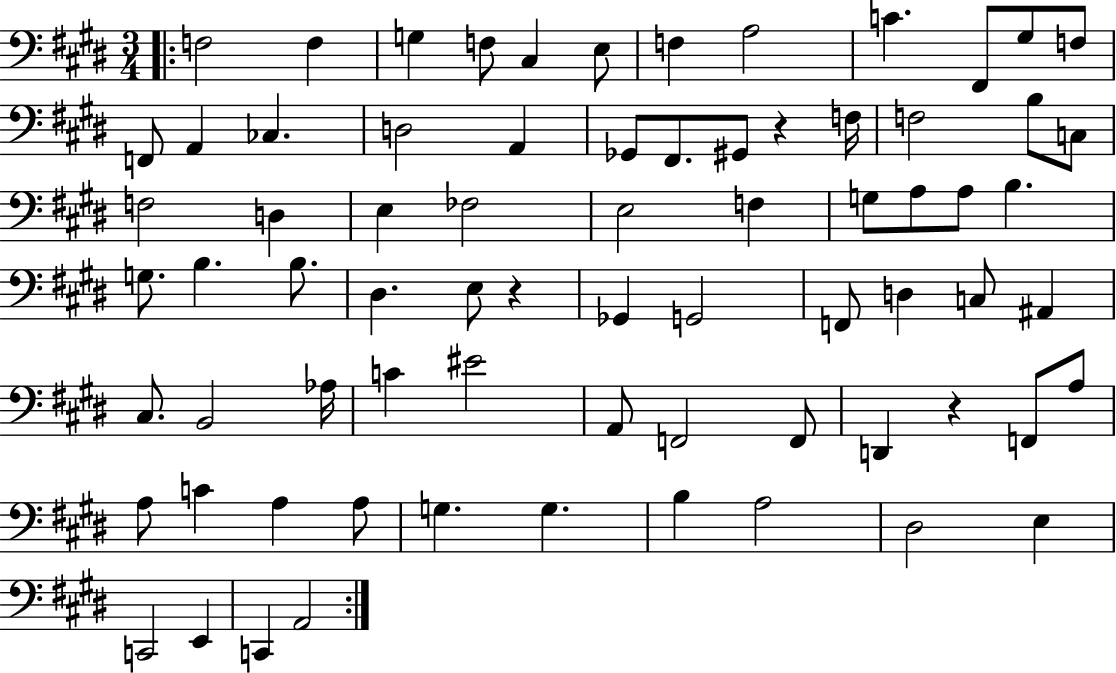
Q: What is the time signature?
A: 3/4